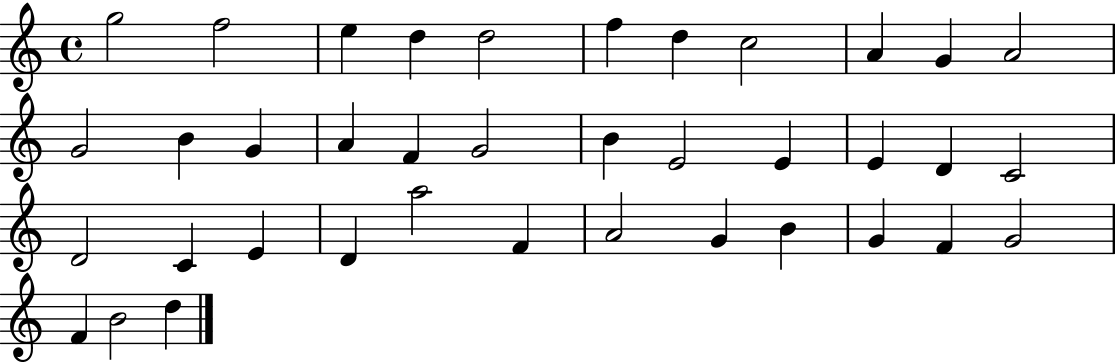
{
  \clef treble
  \time 4/4
  \defaultTimeSignature
  \key c \major
  g''2 f''2 | e''4 d''4 d''2 | f''4 d''4 c''2 | a'4 g'4 a'2 | \break g'2 b'4 g'4 | a'4 f'4 g'2 | b'4 e'2 e'4 | e'4 d'4 c'2 | \break d'2 c'4 e'4 | d'4 a''2 f'4 | a'2 g'4 b'4 | g'4 f'4 g'2 | \break f'4 b'2 d''4 | \bar "|."
}